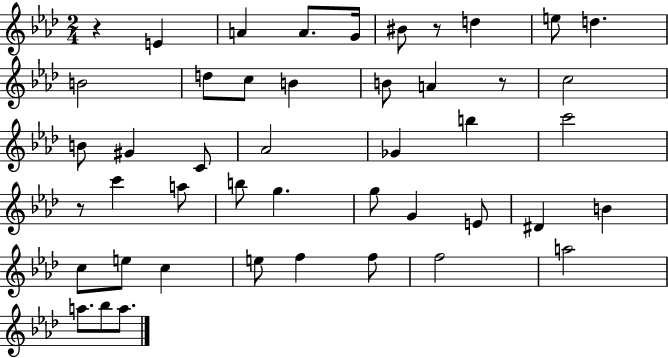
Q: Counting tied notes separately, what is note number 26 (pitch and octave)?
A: G5